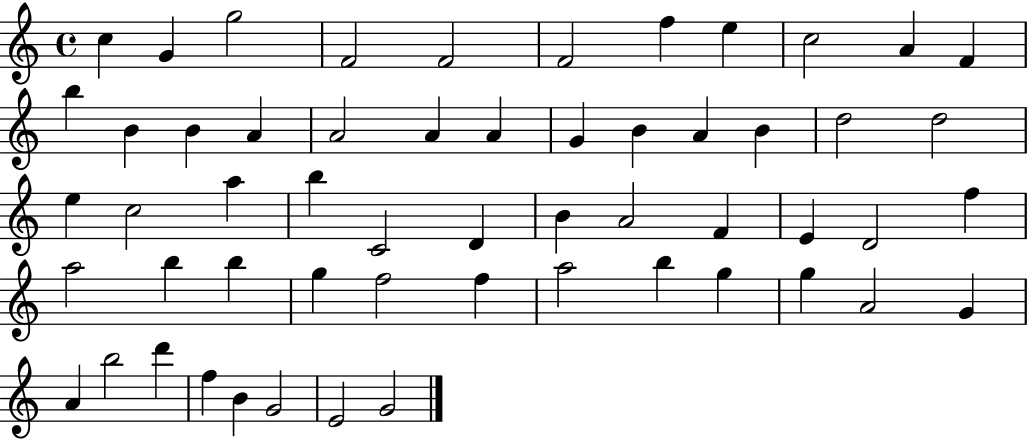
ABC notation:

X:1
T:
M:C
L:1/8
K:C
c2 G2 g4 | F4 F4 | F4 f2 e2 | c4 A2 F2 |
b2 B2 B2 A2 | A4 A2 A2 | G2 B2 A2 B2 | d4 d4 |
e2 c4 a2 | b2 C4 D2 | B2 A4 F2 | E2 D4 f2 |
a4 b2 b2 | g2 f4 f2 | a4 b2 g2 | g2 A4 G2 |
A2 b4 d'2 | f2 B2 G4 | E4 G4 |]